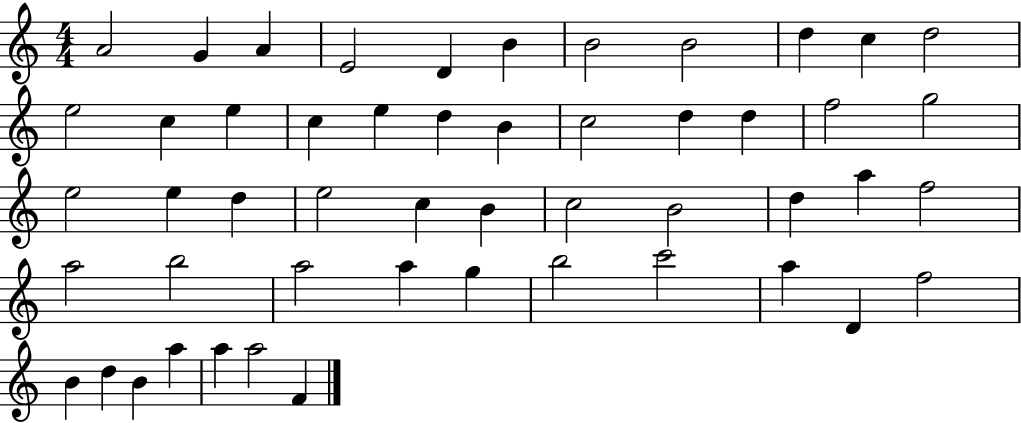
{
  \clef treble
  \numericTimeSignature
  \time 4/4
  \key c \major
  a'2 g'4 a'4 | e'2 d'4 b'4 | b'2 b'2 | d''4 c''4 d''2 | \break e''2 c''4 e''4 | c''4 e''4 d''4 b'4 | c''2 d''4 d''4 | f''2 g''2 | \break e''2 e''4 d''4 | e''2 c''4 b'4 | c''2 b'2 | d''4 a''4 f''2 | \break a''2 b''2 | a''2 a''4 g''4 | b''2 c'''2 | a''4 d'4 f''2 | \break b'4 d''4 b'4 a''4 | a''4 a''2 f'4 | \bar "|."
}